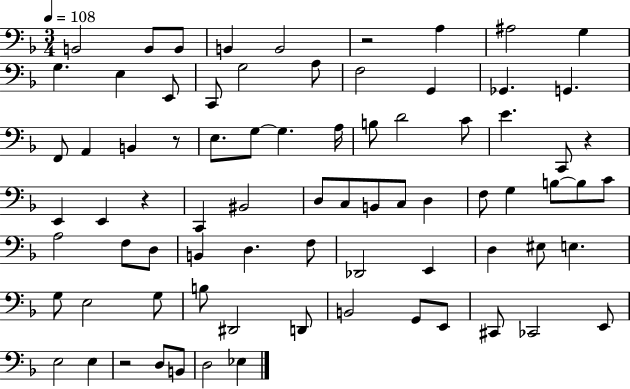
X:1
T:
M:3/4
L:1/8
Q:1/4=108
K:F clef=bass
=B,,4 =B,, =B,, | =B,,2 =B,,4 | z4 A,2 | ^A,4 G,2 |
G,3 E,2 E,, | C,, G,4 A, | F,4 G,,2 | _G,,3 =G,,3 |
F,, A,,2 =B,,2 z | E,3/2 G,- G,3 A,/2 | =B, D4 C | E3 C,, z2 |
E,,2 E,,2 z2 | C,,2 ^B,,4 | D, C, =B,, C, D,2 | F, G,2 =B,- =B, C |
A,4 F, D, | =B,,2 D,3 F, | _D,,4 E,,2 | D,2 ^E, =E,3 |
G, E,4 G, | =B, ^D,,4 =D,, | =B,,4 G,, E,, | ^C,, _C,,4 E,, |
E,4 E,2 | z4 D, =B,, | D,4 _E,2 |]